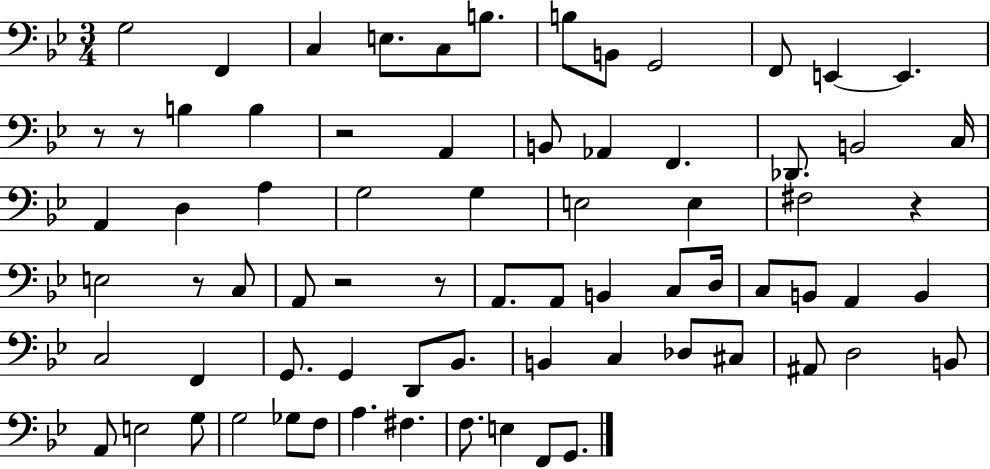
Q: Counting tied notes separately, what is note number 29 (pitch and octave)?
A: F#3